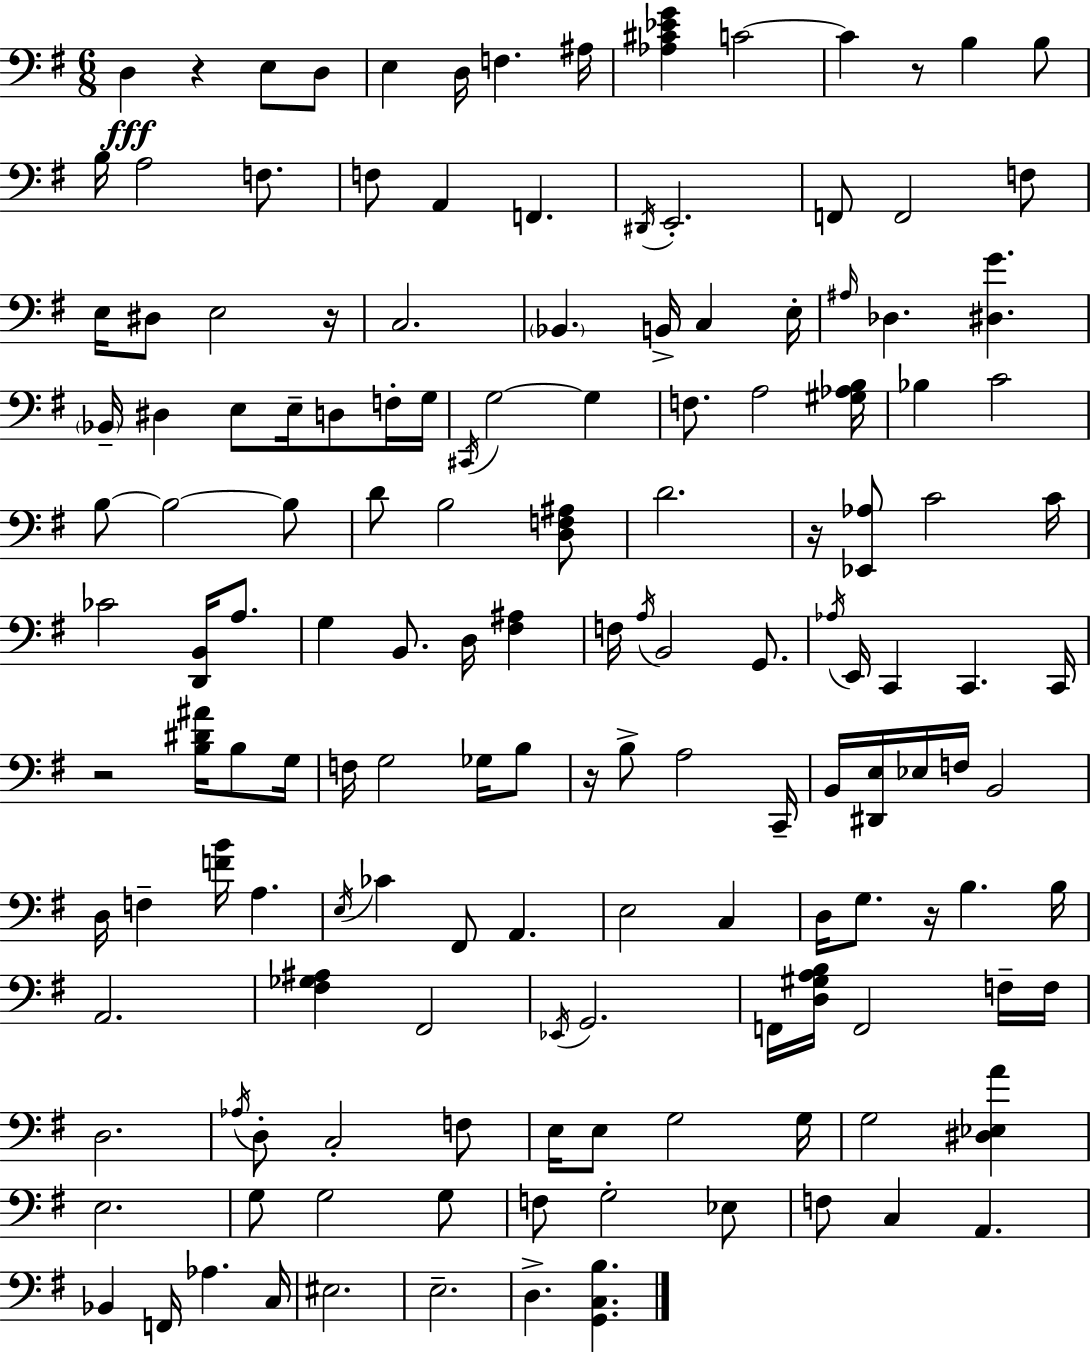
X:1
T:
M:6/8
L:1/8
K:G clef=bass
!fff!D,2 z2 E, D, | E,2 D,/2 =F,3 ^A,/2 | [_A,^C_EG]2 =C4- | C2 z B,2 B, |
B,/2 A,4 =F,3/2 | =F, A,,2 =F,,3 | {/^D,,/2} .E,,6 | =F,, =F,,4 =F, |
E,/2 ^D, E,4 z/2 | C,6 | _B,,3 !accent!=B,,/2 C,2 .E,/2 | {^A,/2} _D,3 [^D,G]3 |
!tenuto!_B,,/2 ^D,2 E, !tenuto!E,/2 =D, .=F,/2 G,/2 | {/^C,,/2} G,4- G,2 | =F,3/2 A,4 [^G,_A,B,]/2 | _B,2 C4 |
B,- B,4- B, | D B,4 [D,=F,^A,] | D6 | z/2 [_E,,_A,] C4 C/2 |
_C4 [D,,B,,]/2 A,3/2 | G,2 B,,3/2 D,/2 [F,^A,]2 | =F,/2 {/A,/2} B,,4 G,,3/2 | {/_A,/2} E,,/2 C,,2 C,,3 C,,/2 |
z4 [B,^D^A]/2 B, G,/2 | =F,/2 G,4 _G,/2 B, | z/2 !accent!B, A,4 !tenuto!C,,/2 | B,,/2 [^D,,E,]/2 _E,/2 =F,/2 B,,4 |
D,/2 !tenuto!=F,2 [=FB]/2 A,3 | {/E,/2} _C2 F,, A,,3 | E,4 C,2 | D,/2 G,3/2 z/2 B,3 B,/2 |
A,,6 | [F,_G,^A,]2 F,,4 | {/_E,,/2} G,,6 | =F,,/2 [D,^G,A,B,]/2 =F,,4 !tenuto!=F,/2 =F,/2 |
D,6 | {/_A,/2} .D, .C,4 =F, | E,/2 E, G,4 G,/2 | G,4 [^D,_E,A]2 |
E,6 | G, G,4 G, | =F, .G,4 _E, | =F, C,2 A,,3 |
_B,,2 =F,,/2 _A,3 C,/2 | ^E,6 | !tenuto!E,6 | !accent!D,3 [G,,C,B,]3 |]